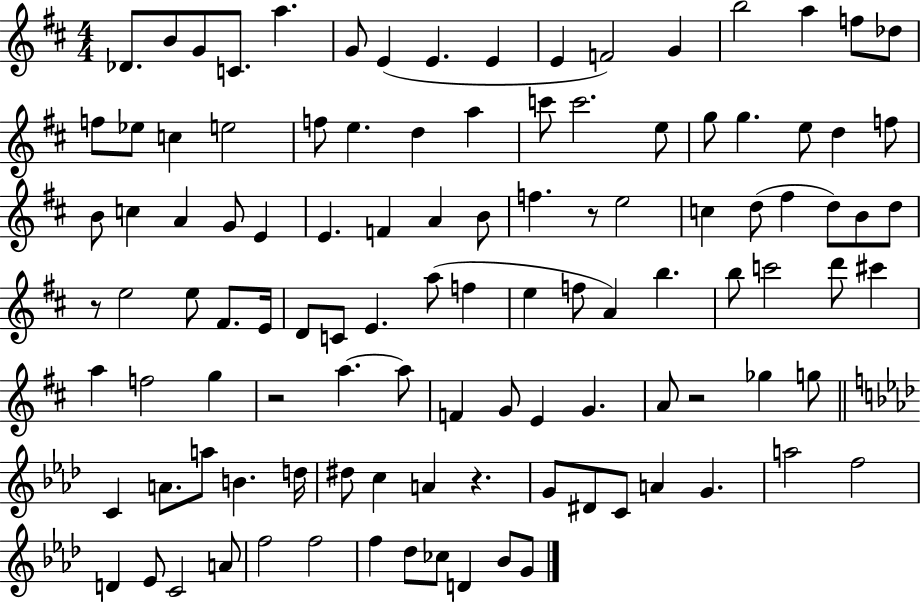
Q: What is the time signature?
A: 4/4